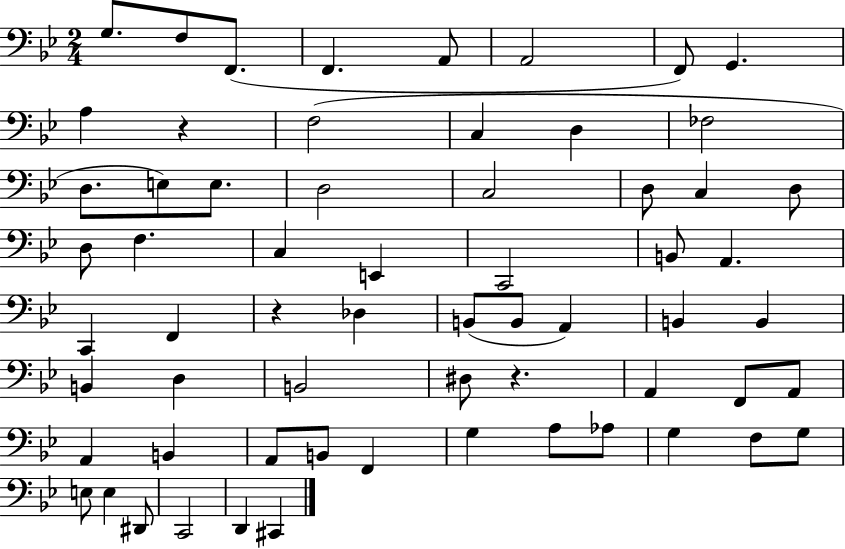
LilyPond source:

{
  \clef bass
  \numericTimeSignature
  \time 2/4
  \key bes \major
  g8. f8 f,8.( | f,4. a,8 | a,2 | f,8) g,4. | \break a4 r4 | f2( | c4 d4 | fes2 | \break d8. e8) e8. | d2 | c2 | d8 c4 d8 | \break d8 f4. | c4 e,4 | c,2 | b,8 a,4. | \break c,4 f,4 | r4 des4 | b,8( b,8 a,4) | b,4 b,4 | \break b,4 d4 | b,2 | dis8 r4. | a,4 f,8 a,8 | \break a,4 b,4 | a,8 b,8 f,4 | g4 a8 aes8 | g4 f8 g8 | \break e8 e4 dis,8 | c,2 | d,4 cis,4 | \bar "|."
}